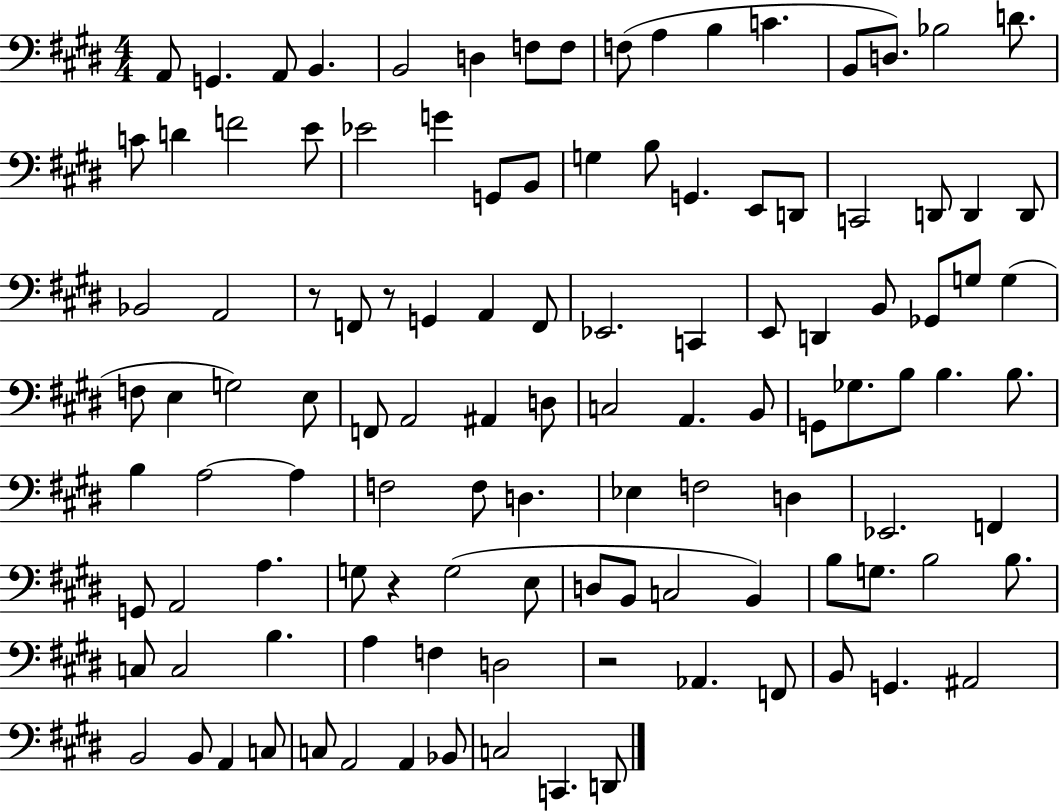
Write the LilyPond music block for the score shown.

{
  \clef bass
  \numericTimeSignature
  \time 4/4
  \key e \major
  a,8 g,4. a,8 b,4. | b,2 d4 f8 f8 | f8( a4 b4 c'4. | b,8 d8.) bes2 d'8. | \break c'8 d'4 f'2 e'8 | ees'2 g'4 g,8 b,8 | g4 b8 g,4. e,8 d,8 | c,2 d,8 d,4 d,8 | \break bes,2 a,2 | r8 f,8 r8 g,4 a,4 f,8 | ees,2. c,4 | e,8 d,4 b,8 ges,8 g8 g4( | \break f8 e4 g2) e8 | f,8 a,2 ais,4 d8 | c2 a,4. b,8 | g,8 ges8. b8 b4. b8. | \break b4 a2~ a4 | f2 f8 d4. | ees4 f2 d4 | ees,2. f,4 | \break g,8 a,2 a4. | g8 r4 g2( e8 | d8 b,8 c2 b,4) | b8 g8. b2 b8. | \break c8 c2 b4. | a4 f4 d2 | r2 aes,4. f,8 | b,8 g,4. ais,2 | \break b,2 b,8 a,4 c8 | c8 a,2 a,4 bes,8 | c2 c,4. d,8 | \bar "|."
}